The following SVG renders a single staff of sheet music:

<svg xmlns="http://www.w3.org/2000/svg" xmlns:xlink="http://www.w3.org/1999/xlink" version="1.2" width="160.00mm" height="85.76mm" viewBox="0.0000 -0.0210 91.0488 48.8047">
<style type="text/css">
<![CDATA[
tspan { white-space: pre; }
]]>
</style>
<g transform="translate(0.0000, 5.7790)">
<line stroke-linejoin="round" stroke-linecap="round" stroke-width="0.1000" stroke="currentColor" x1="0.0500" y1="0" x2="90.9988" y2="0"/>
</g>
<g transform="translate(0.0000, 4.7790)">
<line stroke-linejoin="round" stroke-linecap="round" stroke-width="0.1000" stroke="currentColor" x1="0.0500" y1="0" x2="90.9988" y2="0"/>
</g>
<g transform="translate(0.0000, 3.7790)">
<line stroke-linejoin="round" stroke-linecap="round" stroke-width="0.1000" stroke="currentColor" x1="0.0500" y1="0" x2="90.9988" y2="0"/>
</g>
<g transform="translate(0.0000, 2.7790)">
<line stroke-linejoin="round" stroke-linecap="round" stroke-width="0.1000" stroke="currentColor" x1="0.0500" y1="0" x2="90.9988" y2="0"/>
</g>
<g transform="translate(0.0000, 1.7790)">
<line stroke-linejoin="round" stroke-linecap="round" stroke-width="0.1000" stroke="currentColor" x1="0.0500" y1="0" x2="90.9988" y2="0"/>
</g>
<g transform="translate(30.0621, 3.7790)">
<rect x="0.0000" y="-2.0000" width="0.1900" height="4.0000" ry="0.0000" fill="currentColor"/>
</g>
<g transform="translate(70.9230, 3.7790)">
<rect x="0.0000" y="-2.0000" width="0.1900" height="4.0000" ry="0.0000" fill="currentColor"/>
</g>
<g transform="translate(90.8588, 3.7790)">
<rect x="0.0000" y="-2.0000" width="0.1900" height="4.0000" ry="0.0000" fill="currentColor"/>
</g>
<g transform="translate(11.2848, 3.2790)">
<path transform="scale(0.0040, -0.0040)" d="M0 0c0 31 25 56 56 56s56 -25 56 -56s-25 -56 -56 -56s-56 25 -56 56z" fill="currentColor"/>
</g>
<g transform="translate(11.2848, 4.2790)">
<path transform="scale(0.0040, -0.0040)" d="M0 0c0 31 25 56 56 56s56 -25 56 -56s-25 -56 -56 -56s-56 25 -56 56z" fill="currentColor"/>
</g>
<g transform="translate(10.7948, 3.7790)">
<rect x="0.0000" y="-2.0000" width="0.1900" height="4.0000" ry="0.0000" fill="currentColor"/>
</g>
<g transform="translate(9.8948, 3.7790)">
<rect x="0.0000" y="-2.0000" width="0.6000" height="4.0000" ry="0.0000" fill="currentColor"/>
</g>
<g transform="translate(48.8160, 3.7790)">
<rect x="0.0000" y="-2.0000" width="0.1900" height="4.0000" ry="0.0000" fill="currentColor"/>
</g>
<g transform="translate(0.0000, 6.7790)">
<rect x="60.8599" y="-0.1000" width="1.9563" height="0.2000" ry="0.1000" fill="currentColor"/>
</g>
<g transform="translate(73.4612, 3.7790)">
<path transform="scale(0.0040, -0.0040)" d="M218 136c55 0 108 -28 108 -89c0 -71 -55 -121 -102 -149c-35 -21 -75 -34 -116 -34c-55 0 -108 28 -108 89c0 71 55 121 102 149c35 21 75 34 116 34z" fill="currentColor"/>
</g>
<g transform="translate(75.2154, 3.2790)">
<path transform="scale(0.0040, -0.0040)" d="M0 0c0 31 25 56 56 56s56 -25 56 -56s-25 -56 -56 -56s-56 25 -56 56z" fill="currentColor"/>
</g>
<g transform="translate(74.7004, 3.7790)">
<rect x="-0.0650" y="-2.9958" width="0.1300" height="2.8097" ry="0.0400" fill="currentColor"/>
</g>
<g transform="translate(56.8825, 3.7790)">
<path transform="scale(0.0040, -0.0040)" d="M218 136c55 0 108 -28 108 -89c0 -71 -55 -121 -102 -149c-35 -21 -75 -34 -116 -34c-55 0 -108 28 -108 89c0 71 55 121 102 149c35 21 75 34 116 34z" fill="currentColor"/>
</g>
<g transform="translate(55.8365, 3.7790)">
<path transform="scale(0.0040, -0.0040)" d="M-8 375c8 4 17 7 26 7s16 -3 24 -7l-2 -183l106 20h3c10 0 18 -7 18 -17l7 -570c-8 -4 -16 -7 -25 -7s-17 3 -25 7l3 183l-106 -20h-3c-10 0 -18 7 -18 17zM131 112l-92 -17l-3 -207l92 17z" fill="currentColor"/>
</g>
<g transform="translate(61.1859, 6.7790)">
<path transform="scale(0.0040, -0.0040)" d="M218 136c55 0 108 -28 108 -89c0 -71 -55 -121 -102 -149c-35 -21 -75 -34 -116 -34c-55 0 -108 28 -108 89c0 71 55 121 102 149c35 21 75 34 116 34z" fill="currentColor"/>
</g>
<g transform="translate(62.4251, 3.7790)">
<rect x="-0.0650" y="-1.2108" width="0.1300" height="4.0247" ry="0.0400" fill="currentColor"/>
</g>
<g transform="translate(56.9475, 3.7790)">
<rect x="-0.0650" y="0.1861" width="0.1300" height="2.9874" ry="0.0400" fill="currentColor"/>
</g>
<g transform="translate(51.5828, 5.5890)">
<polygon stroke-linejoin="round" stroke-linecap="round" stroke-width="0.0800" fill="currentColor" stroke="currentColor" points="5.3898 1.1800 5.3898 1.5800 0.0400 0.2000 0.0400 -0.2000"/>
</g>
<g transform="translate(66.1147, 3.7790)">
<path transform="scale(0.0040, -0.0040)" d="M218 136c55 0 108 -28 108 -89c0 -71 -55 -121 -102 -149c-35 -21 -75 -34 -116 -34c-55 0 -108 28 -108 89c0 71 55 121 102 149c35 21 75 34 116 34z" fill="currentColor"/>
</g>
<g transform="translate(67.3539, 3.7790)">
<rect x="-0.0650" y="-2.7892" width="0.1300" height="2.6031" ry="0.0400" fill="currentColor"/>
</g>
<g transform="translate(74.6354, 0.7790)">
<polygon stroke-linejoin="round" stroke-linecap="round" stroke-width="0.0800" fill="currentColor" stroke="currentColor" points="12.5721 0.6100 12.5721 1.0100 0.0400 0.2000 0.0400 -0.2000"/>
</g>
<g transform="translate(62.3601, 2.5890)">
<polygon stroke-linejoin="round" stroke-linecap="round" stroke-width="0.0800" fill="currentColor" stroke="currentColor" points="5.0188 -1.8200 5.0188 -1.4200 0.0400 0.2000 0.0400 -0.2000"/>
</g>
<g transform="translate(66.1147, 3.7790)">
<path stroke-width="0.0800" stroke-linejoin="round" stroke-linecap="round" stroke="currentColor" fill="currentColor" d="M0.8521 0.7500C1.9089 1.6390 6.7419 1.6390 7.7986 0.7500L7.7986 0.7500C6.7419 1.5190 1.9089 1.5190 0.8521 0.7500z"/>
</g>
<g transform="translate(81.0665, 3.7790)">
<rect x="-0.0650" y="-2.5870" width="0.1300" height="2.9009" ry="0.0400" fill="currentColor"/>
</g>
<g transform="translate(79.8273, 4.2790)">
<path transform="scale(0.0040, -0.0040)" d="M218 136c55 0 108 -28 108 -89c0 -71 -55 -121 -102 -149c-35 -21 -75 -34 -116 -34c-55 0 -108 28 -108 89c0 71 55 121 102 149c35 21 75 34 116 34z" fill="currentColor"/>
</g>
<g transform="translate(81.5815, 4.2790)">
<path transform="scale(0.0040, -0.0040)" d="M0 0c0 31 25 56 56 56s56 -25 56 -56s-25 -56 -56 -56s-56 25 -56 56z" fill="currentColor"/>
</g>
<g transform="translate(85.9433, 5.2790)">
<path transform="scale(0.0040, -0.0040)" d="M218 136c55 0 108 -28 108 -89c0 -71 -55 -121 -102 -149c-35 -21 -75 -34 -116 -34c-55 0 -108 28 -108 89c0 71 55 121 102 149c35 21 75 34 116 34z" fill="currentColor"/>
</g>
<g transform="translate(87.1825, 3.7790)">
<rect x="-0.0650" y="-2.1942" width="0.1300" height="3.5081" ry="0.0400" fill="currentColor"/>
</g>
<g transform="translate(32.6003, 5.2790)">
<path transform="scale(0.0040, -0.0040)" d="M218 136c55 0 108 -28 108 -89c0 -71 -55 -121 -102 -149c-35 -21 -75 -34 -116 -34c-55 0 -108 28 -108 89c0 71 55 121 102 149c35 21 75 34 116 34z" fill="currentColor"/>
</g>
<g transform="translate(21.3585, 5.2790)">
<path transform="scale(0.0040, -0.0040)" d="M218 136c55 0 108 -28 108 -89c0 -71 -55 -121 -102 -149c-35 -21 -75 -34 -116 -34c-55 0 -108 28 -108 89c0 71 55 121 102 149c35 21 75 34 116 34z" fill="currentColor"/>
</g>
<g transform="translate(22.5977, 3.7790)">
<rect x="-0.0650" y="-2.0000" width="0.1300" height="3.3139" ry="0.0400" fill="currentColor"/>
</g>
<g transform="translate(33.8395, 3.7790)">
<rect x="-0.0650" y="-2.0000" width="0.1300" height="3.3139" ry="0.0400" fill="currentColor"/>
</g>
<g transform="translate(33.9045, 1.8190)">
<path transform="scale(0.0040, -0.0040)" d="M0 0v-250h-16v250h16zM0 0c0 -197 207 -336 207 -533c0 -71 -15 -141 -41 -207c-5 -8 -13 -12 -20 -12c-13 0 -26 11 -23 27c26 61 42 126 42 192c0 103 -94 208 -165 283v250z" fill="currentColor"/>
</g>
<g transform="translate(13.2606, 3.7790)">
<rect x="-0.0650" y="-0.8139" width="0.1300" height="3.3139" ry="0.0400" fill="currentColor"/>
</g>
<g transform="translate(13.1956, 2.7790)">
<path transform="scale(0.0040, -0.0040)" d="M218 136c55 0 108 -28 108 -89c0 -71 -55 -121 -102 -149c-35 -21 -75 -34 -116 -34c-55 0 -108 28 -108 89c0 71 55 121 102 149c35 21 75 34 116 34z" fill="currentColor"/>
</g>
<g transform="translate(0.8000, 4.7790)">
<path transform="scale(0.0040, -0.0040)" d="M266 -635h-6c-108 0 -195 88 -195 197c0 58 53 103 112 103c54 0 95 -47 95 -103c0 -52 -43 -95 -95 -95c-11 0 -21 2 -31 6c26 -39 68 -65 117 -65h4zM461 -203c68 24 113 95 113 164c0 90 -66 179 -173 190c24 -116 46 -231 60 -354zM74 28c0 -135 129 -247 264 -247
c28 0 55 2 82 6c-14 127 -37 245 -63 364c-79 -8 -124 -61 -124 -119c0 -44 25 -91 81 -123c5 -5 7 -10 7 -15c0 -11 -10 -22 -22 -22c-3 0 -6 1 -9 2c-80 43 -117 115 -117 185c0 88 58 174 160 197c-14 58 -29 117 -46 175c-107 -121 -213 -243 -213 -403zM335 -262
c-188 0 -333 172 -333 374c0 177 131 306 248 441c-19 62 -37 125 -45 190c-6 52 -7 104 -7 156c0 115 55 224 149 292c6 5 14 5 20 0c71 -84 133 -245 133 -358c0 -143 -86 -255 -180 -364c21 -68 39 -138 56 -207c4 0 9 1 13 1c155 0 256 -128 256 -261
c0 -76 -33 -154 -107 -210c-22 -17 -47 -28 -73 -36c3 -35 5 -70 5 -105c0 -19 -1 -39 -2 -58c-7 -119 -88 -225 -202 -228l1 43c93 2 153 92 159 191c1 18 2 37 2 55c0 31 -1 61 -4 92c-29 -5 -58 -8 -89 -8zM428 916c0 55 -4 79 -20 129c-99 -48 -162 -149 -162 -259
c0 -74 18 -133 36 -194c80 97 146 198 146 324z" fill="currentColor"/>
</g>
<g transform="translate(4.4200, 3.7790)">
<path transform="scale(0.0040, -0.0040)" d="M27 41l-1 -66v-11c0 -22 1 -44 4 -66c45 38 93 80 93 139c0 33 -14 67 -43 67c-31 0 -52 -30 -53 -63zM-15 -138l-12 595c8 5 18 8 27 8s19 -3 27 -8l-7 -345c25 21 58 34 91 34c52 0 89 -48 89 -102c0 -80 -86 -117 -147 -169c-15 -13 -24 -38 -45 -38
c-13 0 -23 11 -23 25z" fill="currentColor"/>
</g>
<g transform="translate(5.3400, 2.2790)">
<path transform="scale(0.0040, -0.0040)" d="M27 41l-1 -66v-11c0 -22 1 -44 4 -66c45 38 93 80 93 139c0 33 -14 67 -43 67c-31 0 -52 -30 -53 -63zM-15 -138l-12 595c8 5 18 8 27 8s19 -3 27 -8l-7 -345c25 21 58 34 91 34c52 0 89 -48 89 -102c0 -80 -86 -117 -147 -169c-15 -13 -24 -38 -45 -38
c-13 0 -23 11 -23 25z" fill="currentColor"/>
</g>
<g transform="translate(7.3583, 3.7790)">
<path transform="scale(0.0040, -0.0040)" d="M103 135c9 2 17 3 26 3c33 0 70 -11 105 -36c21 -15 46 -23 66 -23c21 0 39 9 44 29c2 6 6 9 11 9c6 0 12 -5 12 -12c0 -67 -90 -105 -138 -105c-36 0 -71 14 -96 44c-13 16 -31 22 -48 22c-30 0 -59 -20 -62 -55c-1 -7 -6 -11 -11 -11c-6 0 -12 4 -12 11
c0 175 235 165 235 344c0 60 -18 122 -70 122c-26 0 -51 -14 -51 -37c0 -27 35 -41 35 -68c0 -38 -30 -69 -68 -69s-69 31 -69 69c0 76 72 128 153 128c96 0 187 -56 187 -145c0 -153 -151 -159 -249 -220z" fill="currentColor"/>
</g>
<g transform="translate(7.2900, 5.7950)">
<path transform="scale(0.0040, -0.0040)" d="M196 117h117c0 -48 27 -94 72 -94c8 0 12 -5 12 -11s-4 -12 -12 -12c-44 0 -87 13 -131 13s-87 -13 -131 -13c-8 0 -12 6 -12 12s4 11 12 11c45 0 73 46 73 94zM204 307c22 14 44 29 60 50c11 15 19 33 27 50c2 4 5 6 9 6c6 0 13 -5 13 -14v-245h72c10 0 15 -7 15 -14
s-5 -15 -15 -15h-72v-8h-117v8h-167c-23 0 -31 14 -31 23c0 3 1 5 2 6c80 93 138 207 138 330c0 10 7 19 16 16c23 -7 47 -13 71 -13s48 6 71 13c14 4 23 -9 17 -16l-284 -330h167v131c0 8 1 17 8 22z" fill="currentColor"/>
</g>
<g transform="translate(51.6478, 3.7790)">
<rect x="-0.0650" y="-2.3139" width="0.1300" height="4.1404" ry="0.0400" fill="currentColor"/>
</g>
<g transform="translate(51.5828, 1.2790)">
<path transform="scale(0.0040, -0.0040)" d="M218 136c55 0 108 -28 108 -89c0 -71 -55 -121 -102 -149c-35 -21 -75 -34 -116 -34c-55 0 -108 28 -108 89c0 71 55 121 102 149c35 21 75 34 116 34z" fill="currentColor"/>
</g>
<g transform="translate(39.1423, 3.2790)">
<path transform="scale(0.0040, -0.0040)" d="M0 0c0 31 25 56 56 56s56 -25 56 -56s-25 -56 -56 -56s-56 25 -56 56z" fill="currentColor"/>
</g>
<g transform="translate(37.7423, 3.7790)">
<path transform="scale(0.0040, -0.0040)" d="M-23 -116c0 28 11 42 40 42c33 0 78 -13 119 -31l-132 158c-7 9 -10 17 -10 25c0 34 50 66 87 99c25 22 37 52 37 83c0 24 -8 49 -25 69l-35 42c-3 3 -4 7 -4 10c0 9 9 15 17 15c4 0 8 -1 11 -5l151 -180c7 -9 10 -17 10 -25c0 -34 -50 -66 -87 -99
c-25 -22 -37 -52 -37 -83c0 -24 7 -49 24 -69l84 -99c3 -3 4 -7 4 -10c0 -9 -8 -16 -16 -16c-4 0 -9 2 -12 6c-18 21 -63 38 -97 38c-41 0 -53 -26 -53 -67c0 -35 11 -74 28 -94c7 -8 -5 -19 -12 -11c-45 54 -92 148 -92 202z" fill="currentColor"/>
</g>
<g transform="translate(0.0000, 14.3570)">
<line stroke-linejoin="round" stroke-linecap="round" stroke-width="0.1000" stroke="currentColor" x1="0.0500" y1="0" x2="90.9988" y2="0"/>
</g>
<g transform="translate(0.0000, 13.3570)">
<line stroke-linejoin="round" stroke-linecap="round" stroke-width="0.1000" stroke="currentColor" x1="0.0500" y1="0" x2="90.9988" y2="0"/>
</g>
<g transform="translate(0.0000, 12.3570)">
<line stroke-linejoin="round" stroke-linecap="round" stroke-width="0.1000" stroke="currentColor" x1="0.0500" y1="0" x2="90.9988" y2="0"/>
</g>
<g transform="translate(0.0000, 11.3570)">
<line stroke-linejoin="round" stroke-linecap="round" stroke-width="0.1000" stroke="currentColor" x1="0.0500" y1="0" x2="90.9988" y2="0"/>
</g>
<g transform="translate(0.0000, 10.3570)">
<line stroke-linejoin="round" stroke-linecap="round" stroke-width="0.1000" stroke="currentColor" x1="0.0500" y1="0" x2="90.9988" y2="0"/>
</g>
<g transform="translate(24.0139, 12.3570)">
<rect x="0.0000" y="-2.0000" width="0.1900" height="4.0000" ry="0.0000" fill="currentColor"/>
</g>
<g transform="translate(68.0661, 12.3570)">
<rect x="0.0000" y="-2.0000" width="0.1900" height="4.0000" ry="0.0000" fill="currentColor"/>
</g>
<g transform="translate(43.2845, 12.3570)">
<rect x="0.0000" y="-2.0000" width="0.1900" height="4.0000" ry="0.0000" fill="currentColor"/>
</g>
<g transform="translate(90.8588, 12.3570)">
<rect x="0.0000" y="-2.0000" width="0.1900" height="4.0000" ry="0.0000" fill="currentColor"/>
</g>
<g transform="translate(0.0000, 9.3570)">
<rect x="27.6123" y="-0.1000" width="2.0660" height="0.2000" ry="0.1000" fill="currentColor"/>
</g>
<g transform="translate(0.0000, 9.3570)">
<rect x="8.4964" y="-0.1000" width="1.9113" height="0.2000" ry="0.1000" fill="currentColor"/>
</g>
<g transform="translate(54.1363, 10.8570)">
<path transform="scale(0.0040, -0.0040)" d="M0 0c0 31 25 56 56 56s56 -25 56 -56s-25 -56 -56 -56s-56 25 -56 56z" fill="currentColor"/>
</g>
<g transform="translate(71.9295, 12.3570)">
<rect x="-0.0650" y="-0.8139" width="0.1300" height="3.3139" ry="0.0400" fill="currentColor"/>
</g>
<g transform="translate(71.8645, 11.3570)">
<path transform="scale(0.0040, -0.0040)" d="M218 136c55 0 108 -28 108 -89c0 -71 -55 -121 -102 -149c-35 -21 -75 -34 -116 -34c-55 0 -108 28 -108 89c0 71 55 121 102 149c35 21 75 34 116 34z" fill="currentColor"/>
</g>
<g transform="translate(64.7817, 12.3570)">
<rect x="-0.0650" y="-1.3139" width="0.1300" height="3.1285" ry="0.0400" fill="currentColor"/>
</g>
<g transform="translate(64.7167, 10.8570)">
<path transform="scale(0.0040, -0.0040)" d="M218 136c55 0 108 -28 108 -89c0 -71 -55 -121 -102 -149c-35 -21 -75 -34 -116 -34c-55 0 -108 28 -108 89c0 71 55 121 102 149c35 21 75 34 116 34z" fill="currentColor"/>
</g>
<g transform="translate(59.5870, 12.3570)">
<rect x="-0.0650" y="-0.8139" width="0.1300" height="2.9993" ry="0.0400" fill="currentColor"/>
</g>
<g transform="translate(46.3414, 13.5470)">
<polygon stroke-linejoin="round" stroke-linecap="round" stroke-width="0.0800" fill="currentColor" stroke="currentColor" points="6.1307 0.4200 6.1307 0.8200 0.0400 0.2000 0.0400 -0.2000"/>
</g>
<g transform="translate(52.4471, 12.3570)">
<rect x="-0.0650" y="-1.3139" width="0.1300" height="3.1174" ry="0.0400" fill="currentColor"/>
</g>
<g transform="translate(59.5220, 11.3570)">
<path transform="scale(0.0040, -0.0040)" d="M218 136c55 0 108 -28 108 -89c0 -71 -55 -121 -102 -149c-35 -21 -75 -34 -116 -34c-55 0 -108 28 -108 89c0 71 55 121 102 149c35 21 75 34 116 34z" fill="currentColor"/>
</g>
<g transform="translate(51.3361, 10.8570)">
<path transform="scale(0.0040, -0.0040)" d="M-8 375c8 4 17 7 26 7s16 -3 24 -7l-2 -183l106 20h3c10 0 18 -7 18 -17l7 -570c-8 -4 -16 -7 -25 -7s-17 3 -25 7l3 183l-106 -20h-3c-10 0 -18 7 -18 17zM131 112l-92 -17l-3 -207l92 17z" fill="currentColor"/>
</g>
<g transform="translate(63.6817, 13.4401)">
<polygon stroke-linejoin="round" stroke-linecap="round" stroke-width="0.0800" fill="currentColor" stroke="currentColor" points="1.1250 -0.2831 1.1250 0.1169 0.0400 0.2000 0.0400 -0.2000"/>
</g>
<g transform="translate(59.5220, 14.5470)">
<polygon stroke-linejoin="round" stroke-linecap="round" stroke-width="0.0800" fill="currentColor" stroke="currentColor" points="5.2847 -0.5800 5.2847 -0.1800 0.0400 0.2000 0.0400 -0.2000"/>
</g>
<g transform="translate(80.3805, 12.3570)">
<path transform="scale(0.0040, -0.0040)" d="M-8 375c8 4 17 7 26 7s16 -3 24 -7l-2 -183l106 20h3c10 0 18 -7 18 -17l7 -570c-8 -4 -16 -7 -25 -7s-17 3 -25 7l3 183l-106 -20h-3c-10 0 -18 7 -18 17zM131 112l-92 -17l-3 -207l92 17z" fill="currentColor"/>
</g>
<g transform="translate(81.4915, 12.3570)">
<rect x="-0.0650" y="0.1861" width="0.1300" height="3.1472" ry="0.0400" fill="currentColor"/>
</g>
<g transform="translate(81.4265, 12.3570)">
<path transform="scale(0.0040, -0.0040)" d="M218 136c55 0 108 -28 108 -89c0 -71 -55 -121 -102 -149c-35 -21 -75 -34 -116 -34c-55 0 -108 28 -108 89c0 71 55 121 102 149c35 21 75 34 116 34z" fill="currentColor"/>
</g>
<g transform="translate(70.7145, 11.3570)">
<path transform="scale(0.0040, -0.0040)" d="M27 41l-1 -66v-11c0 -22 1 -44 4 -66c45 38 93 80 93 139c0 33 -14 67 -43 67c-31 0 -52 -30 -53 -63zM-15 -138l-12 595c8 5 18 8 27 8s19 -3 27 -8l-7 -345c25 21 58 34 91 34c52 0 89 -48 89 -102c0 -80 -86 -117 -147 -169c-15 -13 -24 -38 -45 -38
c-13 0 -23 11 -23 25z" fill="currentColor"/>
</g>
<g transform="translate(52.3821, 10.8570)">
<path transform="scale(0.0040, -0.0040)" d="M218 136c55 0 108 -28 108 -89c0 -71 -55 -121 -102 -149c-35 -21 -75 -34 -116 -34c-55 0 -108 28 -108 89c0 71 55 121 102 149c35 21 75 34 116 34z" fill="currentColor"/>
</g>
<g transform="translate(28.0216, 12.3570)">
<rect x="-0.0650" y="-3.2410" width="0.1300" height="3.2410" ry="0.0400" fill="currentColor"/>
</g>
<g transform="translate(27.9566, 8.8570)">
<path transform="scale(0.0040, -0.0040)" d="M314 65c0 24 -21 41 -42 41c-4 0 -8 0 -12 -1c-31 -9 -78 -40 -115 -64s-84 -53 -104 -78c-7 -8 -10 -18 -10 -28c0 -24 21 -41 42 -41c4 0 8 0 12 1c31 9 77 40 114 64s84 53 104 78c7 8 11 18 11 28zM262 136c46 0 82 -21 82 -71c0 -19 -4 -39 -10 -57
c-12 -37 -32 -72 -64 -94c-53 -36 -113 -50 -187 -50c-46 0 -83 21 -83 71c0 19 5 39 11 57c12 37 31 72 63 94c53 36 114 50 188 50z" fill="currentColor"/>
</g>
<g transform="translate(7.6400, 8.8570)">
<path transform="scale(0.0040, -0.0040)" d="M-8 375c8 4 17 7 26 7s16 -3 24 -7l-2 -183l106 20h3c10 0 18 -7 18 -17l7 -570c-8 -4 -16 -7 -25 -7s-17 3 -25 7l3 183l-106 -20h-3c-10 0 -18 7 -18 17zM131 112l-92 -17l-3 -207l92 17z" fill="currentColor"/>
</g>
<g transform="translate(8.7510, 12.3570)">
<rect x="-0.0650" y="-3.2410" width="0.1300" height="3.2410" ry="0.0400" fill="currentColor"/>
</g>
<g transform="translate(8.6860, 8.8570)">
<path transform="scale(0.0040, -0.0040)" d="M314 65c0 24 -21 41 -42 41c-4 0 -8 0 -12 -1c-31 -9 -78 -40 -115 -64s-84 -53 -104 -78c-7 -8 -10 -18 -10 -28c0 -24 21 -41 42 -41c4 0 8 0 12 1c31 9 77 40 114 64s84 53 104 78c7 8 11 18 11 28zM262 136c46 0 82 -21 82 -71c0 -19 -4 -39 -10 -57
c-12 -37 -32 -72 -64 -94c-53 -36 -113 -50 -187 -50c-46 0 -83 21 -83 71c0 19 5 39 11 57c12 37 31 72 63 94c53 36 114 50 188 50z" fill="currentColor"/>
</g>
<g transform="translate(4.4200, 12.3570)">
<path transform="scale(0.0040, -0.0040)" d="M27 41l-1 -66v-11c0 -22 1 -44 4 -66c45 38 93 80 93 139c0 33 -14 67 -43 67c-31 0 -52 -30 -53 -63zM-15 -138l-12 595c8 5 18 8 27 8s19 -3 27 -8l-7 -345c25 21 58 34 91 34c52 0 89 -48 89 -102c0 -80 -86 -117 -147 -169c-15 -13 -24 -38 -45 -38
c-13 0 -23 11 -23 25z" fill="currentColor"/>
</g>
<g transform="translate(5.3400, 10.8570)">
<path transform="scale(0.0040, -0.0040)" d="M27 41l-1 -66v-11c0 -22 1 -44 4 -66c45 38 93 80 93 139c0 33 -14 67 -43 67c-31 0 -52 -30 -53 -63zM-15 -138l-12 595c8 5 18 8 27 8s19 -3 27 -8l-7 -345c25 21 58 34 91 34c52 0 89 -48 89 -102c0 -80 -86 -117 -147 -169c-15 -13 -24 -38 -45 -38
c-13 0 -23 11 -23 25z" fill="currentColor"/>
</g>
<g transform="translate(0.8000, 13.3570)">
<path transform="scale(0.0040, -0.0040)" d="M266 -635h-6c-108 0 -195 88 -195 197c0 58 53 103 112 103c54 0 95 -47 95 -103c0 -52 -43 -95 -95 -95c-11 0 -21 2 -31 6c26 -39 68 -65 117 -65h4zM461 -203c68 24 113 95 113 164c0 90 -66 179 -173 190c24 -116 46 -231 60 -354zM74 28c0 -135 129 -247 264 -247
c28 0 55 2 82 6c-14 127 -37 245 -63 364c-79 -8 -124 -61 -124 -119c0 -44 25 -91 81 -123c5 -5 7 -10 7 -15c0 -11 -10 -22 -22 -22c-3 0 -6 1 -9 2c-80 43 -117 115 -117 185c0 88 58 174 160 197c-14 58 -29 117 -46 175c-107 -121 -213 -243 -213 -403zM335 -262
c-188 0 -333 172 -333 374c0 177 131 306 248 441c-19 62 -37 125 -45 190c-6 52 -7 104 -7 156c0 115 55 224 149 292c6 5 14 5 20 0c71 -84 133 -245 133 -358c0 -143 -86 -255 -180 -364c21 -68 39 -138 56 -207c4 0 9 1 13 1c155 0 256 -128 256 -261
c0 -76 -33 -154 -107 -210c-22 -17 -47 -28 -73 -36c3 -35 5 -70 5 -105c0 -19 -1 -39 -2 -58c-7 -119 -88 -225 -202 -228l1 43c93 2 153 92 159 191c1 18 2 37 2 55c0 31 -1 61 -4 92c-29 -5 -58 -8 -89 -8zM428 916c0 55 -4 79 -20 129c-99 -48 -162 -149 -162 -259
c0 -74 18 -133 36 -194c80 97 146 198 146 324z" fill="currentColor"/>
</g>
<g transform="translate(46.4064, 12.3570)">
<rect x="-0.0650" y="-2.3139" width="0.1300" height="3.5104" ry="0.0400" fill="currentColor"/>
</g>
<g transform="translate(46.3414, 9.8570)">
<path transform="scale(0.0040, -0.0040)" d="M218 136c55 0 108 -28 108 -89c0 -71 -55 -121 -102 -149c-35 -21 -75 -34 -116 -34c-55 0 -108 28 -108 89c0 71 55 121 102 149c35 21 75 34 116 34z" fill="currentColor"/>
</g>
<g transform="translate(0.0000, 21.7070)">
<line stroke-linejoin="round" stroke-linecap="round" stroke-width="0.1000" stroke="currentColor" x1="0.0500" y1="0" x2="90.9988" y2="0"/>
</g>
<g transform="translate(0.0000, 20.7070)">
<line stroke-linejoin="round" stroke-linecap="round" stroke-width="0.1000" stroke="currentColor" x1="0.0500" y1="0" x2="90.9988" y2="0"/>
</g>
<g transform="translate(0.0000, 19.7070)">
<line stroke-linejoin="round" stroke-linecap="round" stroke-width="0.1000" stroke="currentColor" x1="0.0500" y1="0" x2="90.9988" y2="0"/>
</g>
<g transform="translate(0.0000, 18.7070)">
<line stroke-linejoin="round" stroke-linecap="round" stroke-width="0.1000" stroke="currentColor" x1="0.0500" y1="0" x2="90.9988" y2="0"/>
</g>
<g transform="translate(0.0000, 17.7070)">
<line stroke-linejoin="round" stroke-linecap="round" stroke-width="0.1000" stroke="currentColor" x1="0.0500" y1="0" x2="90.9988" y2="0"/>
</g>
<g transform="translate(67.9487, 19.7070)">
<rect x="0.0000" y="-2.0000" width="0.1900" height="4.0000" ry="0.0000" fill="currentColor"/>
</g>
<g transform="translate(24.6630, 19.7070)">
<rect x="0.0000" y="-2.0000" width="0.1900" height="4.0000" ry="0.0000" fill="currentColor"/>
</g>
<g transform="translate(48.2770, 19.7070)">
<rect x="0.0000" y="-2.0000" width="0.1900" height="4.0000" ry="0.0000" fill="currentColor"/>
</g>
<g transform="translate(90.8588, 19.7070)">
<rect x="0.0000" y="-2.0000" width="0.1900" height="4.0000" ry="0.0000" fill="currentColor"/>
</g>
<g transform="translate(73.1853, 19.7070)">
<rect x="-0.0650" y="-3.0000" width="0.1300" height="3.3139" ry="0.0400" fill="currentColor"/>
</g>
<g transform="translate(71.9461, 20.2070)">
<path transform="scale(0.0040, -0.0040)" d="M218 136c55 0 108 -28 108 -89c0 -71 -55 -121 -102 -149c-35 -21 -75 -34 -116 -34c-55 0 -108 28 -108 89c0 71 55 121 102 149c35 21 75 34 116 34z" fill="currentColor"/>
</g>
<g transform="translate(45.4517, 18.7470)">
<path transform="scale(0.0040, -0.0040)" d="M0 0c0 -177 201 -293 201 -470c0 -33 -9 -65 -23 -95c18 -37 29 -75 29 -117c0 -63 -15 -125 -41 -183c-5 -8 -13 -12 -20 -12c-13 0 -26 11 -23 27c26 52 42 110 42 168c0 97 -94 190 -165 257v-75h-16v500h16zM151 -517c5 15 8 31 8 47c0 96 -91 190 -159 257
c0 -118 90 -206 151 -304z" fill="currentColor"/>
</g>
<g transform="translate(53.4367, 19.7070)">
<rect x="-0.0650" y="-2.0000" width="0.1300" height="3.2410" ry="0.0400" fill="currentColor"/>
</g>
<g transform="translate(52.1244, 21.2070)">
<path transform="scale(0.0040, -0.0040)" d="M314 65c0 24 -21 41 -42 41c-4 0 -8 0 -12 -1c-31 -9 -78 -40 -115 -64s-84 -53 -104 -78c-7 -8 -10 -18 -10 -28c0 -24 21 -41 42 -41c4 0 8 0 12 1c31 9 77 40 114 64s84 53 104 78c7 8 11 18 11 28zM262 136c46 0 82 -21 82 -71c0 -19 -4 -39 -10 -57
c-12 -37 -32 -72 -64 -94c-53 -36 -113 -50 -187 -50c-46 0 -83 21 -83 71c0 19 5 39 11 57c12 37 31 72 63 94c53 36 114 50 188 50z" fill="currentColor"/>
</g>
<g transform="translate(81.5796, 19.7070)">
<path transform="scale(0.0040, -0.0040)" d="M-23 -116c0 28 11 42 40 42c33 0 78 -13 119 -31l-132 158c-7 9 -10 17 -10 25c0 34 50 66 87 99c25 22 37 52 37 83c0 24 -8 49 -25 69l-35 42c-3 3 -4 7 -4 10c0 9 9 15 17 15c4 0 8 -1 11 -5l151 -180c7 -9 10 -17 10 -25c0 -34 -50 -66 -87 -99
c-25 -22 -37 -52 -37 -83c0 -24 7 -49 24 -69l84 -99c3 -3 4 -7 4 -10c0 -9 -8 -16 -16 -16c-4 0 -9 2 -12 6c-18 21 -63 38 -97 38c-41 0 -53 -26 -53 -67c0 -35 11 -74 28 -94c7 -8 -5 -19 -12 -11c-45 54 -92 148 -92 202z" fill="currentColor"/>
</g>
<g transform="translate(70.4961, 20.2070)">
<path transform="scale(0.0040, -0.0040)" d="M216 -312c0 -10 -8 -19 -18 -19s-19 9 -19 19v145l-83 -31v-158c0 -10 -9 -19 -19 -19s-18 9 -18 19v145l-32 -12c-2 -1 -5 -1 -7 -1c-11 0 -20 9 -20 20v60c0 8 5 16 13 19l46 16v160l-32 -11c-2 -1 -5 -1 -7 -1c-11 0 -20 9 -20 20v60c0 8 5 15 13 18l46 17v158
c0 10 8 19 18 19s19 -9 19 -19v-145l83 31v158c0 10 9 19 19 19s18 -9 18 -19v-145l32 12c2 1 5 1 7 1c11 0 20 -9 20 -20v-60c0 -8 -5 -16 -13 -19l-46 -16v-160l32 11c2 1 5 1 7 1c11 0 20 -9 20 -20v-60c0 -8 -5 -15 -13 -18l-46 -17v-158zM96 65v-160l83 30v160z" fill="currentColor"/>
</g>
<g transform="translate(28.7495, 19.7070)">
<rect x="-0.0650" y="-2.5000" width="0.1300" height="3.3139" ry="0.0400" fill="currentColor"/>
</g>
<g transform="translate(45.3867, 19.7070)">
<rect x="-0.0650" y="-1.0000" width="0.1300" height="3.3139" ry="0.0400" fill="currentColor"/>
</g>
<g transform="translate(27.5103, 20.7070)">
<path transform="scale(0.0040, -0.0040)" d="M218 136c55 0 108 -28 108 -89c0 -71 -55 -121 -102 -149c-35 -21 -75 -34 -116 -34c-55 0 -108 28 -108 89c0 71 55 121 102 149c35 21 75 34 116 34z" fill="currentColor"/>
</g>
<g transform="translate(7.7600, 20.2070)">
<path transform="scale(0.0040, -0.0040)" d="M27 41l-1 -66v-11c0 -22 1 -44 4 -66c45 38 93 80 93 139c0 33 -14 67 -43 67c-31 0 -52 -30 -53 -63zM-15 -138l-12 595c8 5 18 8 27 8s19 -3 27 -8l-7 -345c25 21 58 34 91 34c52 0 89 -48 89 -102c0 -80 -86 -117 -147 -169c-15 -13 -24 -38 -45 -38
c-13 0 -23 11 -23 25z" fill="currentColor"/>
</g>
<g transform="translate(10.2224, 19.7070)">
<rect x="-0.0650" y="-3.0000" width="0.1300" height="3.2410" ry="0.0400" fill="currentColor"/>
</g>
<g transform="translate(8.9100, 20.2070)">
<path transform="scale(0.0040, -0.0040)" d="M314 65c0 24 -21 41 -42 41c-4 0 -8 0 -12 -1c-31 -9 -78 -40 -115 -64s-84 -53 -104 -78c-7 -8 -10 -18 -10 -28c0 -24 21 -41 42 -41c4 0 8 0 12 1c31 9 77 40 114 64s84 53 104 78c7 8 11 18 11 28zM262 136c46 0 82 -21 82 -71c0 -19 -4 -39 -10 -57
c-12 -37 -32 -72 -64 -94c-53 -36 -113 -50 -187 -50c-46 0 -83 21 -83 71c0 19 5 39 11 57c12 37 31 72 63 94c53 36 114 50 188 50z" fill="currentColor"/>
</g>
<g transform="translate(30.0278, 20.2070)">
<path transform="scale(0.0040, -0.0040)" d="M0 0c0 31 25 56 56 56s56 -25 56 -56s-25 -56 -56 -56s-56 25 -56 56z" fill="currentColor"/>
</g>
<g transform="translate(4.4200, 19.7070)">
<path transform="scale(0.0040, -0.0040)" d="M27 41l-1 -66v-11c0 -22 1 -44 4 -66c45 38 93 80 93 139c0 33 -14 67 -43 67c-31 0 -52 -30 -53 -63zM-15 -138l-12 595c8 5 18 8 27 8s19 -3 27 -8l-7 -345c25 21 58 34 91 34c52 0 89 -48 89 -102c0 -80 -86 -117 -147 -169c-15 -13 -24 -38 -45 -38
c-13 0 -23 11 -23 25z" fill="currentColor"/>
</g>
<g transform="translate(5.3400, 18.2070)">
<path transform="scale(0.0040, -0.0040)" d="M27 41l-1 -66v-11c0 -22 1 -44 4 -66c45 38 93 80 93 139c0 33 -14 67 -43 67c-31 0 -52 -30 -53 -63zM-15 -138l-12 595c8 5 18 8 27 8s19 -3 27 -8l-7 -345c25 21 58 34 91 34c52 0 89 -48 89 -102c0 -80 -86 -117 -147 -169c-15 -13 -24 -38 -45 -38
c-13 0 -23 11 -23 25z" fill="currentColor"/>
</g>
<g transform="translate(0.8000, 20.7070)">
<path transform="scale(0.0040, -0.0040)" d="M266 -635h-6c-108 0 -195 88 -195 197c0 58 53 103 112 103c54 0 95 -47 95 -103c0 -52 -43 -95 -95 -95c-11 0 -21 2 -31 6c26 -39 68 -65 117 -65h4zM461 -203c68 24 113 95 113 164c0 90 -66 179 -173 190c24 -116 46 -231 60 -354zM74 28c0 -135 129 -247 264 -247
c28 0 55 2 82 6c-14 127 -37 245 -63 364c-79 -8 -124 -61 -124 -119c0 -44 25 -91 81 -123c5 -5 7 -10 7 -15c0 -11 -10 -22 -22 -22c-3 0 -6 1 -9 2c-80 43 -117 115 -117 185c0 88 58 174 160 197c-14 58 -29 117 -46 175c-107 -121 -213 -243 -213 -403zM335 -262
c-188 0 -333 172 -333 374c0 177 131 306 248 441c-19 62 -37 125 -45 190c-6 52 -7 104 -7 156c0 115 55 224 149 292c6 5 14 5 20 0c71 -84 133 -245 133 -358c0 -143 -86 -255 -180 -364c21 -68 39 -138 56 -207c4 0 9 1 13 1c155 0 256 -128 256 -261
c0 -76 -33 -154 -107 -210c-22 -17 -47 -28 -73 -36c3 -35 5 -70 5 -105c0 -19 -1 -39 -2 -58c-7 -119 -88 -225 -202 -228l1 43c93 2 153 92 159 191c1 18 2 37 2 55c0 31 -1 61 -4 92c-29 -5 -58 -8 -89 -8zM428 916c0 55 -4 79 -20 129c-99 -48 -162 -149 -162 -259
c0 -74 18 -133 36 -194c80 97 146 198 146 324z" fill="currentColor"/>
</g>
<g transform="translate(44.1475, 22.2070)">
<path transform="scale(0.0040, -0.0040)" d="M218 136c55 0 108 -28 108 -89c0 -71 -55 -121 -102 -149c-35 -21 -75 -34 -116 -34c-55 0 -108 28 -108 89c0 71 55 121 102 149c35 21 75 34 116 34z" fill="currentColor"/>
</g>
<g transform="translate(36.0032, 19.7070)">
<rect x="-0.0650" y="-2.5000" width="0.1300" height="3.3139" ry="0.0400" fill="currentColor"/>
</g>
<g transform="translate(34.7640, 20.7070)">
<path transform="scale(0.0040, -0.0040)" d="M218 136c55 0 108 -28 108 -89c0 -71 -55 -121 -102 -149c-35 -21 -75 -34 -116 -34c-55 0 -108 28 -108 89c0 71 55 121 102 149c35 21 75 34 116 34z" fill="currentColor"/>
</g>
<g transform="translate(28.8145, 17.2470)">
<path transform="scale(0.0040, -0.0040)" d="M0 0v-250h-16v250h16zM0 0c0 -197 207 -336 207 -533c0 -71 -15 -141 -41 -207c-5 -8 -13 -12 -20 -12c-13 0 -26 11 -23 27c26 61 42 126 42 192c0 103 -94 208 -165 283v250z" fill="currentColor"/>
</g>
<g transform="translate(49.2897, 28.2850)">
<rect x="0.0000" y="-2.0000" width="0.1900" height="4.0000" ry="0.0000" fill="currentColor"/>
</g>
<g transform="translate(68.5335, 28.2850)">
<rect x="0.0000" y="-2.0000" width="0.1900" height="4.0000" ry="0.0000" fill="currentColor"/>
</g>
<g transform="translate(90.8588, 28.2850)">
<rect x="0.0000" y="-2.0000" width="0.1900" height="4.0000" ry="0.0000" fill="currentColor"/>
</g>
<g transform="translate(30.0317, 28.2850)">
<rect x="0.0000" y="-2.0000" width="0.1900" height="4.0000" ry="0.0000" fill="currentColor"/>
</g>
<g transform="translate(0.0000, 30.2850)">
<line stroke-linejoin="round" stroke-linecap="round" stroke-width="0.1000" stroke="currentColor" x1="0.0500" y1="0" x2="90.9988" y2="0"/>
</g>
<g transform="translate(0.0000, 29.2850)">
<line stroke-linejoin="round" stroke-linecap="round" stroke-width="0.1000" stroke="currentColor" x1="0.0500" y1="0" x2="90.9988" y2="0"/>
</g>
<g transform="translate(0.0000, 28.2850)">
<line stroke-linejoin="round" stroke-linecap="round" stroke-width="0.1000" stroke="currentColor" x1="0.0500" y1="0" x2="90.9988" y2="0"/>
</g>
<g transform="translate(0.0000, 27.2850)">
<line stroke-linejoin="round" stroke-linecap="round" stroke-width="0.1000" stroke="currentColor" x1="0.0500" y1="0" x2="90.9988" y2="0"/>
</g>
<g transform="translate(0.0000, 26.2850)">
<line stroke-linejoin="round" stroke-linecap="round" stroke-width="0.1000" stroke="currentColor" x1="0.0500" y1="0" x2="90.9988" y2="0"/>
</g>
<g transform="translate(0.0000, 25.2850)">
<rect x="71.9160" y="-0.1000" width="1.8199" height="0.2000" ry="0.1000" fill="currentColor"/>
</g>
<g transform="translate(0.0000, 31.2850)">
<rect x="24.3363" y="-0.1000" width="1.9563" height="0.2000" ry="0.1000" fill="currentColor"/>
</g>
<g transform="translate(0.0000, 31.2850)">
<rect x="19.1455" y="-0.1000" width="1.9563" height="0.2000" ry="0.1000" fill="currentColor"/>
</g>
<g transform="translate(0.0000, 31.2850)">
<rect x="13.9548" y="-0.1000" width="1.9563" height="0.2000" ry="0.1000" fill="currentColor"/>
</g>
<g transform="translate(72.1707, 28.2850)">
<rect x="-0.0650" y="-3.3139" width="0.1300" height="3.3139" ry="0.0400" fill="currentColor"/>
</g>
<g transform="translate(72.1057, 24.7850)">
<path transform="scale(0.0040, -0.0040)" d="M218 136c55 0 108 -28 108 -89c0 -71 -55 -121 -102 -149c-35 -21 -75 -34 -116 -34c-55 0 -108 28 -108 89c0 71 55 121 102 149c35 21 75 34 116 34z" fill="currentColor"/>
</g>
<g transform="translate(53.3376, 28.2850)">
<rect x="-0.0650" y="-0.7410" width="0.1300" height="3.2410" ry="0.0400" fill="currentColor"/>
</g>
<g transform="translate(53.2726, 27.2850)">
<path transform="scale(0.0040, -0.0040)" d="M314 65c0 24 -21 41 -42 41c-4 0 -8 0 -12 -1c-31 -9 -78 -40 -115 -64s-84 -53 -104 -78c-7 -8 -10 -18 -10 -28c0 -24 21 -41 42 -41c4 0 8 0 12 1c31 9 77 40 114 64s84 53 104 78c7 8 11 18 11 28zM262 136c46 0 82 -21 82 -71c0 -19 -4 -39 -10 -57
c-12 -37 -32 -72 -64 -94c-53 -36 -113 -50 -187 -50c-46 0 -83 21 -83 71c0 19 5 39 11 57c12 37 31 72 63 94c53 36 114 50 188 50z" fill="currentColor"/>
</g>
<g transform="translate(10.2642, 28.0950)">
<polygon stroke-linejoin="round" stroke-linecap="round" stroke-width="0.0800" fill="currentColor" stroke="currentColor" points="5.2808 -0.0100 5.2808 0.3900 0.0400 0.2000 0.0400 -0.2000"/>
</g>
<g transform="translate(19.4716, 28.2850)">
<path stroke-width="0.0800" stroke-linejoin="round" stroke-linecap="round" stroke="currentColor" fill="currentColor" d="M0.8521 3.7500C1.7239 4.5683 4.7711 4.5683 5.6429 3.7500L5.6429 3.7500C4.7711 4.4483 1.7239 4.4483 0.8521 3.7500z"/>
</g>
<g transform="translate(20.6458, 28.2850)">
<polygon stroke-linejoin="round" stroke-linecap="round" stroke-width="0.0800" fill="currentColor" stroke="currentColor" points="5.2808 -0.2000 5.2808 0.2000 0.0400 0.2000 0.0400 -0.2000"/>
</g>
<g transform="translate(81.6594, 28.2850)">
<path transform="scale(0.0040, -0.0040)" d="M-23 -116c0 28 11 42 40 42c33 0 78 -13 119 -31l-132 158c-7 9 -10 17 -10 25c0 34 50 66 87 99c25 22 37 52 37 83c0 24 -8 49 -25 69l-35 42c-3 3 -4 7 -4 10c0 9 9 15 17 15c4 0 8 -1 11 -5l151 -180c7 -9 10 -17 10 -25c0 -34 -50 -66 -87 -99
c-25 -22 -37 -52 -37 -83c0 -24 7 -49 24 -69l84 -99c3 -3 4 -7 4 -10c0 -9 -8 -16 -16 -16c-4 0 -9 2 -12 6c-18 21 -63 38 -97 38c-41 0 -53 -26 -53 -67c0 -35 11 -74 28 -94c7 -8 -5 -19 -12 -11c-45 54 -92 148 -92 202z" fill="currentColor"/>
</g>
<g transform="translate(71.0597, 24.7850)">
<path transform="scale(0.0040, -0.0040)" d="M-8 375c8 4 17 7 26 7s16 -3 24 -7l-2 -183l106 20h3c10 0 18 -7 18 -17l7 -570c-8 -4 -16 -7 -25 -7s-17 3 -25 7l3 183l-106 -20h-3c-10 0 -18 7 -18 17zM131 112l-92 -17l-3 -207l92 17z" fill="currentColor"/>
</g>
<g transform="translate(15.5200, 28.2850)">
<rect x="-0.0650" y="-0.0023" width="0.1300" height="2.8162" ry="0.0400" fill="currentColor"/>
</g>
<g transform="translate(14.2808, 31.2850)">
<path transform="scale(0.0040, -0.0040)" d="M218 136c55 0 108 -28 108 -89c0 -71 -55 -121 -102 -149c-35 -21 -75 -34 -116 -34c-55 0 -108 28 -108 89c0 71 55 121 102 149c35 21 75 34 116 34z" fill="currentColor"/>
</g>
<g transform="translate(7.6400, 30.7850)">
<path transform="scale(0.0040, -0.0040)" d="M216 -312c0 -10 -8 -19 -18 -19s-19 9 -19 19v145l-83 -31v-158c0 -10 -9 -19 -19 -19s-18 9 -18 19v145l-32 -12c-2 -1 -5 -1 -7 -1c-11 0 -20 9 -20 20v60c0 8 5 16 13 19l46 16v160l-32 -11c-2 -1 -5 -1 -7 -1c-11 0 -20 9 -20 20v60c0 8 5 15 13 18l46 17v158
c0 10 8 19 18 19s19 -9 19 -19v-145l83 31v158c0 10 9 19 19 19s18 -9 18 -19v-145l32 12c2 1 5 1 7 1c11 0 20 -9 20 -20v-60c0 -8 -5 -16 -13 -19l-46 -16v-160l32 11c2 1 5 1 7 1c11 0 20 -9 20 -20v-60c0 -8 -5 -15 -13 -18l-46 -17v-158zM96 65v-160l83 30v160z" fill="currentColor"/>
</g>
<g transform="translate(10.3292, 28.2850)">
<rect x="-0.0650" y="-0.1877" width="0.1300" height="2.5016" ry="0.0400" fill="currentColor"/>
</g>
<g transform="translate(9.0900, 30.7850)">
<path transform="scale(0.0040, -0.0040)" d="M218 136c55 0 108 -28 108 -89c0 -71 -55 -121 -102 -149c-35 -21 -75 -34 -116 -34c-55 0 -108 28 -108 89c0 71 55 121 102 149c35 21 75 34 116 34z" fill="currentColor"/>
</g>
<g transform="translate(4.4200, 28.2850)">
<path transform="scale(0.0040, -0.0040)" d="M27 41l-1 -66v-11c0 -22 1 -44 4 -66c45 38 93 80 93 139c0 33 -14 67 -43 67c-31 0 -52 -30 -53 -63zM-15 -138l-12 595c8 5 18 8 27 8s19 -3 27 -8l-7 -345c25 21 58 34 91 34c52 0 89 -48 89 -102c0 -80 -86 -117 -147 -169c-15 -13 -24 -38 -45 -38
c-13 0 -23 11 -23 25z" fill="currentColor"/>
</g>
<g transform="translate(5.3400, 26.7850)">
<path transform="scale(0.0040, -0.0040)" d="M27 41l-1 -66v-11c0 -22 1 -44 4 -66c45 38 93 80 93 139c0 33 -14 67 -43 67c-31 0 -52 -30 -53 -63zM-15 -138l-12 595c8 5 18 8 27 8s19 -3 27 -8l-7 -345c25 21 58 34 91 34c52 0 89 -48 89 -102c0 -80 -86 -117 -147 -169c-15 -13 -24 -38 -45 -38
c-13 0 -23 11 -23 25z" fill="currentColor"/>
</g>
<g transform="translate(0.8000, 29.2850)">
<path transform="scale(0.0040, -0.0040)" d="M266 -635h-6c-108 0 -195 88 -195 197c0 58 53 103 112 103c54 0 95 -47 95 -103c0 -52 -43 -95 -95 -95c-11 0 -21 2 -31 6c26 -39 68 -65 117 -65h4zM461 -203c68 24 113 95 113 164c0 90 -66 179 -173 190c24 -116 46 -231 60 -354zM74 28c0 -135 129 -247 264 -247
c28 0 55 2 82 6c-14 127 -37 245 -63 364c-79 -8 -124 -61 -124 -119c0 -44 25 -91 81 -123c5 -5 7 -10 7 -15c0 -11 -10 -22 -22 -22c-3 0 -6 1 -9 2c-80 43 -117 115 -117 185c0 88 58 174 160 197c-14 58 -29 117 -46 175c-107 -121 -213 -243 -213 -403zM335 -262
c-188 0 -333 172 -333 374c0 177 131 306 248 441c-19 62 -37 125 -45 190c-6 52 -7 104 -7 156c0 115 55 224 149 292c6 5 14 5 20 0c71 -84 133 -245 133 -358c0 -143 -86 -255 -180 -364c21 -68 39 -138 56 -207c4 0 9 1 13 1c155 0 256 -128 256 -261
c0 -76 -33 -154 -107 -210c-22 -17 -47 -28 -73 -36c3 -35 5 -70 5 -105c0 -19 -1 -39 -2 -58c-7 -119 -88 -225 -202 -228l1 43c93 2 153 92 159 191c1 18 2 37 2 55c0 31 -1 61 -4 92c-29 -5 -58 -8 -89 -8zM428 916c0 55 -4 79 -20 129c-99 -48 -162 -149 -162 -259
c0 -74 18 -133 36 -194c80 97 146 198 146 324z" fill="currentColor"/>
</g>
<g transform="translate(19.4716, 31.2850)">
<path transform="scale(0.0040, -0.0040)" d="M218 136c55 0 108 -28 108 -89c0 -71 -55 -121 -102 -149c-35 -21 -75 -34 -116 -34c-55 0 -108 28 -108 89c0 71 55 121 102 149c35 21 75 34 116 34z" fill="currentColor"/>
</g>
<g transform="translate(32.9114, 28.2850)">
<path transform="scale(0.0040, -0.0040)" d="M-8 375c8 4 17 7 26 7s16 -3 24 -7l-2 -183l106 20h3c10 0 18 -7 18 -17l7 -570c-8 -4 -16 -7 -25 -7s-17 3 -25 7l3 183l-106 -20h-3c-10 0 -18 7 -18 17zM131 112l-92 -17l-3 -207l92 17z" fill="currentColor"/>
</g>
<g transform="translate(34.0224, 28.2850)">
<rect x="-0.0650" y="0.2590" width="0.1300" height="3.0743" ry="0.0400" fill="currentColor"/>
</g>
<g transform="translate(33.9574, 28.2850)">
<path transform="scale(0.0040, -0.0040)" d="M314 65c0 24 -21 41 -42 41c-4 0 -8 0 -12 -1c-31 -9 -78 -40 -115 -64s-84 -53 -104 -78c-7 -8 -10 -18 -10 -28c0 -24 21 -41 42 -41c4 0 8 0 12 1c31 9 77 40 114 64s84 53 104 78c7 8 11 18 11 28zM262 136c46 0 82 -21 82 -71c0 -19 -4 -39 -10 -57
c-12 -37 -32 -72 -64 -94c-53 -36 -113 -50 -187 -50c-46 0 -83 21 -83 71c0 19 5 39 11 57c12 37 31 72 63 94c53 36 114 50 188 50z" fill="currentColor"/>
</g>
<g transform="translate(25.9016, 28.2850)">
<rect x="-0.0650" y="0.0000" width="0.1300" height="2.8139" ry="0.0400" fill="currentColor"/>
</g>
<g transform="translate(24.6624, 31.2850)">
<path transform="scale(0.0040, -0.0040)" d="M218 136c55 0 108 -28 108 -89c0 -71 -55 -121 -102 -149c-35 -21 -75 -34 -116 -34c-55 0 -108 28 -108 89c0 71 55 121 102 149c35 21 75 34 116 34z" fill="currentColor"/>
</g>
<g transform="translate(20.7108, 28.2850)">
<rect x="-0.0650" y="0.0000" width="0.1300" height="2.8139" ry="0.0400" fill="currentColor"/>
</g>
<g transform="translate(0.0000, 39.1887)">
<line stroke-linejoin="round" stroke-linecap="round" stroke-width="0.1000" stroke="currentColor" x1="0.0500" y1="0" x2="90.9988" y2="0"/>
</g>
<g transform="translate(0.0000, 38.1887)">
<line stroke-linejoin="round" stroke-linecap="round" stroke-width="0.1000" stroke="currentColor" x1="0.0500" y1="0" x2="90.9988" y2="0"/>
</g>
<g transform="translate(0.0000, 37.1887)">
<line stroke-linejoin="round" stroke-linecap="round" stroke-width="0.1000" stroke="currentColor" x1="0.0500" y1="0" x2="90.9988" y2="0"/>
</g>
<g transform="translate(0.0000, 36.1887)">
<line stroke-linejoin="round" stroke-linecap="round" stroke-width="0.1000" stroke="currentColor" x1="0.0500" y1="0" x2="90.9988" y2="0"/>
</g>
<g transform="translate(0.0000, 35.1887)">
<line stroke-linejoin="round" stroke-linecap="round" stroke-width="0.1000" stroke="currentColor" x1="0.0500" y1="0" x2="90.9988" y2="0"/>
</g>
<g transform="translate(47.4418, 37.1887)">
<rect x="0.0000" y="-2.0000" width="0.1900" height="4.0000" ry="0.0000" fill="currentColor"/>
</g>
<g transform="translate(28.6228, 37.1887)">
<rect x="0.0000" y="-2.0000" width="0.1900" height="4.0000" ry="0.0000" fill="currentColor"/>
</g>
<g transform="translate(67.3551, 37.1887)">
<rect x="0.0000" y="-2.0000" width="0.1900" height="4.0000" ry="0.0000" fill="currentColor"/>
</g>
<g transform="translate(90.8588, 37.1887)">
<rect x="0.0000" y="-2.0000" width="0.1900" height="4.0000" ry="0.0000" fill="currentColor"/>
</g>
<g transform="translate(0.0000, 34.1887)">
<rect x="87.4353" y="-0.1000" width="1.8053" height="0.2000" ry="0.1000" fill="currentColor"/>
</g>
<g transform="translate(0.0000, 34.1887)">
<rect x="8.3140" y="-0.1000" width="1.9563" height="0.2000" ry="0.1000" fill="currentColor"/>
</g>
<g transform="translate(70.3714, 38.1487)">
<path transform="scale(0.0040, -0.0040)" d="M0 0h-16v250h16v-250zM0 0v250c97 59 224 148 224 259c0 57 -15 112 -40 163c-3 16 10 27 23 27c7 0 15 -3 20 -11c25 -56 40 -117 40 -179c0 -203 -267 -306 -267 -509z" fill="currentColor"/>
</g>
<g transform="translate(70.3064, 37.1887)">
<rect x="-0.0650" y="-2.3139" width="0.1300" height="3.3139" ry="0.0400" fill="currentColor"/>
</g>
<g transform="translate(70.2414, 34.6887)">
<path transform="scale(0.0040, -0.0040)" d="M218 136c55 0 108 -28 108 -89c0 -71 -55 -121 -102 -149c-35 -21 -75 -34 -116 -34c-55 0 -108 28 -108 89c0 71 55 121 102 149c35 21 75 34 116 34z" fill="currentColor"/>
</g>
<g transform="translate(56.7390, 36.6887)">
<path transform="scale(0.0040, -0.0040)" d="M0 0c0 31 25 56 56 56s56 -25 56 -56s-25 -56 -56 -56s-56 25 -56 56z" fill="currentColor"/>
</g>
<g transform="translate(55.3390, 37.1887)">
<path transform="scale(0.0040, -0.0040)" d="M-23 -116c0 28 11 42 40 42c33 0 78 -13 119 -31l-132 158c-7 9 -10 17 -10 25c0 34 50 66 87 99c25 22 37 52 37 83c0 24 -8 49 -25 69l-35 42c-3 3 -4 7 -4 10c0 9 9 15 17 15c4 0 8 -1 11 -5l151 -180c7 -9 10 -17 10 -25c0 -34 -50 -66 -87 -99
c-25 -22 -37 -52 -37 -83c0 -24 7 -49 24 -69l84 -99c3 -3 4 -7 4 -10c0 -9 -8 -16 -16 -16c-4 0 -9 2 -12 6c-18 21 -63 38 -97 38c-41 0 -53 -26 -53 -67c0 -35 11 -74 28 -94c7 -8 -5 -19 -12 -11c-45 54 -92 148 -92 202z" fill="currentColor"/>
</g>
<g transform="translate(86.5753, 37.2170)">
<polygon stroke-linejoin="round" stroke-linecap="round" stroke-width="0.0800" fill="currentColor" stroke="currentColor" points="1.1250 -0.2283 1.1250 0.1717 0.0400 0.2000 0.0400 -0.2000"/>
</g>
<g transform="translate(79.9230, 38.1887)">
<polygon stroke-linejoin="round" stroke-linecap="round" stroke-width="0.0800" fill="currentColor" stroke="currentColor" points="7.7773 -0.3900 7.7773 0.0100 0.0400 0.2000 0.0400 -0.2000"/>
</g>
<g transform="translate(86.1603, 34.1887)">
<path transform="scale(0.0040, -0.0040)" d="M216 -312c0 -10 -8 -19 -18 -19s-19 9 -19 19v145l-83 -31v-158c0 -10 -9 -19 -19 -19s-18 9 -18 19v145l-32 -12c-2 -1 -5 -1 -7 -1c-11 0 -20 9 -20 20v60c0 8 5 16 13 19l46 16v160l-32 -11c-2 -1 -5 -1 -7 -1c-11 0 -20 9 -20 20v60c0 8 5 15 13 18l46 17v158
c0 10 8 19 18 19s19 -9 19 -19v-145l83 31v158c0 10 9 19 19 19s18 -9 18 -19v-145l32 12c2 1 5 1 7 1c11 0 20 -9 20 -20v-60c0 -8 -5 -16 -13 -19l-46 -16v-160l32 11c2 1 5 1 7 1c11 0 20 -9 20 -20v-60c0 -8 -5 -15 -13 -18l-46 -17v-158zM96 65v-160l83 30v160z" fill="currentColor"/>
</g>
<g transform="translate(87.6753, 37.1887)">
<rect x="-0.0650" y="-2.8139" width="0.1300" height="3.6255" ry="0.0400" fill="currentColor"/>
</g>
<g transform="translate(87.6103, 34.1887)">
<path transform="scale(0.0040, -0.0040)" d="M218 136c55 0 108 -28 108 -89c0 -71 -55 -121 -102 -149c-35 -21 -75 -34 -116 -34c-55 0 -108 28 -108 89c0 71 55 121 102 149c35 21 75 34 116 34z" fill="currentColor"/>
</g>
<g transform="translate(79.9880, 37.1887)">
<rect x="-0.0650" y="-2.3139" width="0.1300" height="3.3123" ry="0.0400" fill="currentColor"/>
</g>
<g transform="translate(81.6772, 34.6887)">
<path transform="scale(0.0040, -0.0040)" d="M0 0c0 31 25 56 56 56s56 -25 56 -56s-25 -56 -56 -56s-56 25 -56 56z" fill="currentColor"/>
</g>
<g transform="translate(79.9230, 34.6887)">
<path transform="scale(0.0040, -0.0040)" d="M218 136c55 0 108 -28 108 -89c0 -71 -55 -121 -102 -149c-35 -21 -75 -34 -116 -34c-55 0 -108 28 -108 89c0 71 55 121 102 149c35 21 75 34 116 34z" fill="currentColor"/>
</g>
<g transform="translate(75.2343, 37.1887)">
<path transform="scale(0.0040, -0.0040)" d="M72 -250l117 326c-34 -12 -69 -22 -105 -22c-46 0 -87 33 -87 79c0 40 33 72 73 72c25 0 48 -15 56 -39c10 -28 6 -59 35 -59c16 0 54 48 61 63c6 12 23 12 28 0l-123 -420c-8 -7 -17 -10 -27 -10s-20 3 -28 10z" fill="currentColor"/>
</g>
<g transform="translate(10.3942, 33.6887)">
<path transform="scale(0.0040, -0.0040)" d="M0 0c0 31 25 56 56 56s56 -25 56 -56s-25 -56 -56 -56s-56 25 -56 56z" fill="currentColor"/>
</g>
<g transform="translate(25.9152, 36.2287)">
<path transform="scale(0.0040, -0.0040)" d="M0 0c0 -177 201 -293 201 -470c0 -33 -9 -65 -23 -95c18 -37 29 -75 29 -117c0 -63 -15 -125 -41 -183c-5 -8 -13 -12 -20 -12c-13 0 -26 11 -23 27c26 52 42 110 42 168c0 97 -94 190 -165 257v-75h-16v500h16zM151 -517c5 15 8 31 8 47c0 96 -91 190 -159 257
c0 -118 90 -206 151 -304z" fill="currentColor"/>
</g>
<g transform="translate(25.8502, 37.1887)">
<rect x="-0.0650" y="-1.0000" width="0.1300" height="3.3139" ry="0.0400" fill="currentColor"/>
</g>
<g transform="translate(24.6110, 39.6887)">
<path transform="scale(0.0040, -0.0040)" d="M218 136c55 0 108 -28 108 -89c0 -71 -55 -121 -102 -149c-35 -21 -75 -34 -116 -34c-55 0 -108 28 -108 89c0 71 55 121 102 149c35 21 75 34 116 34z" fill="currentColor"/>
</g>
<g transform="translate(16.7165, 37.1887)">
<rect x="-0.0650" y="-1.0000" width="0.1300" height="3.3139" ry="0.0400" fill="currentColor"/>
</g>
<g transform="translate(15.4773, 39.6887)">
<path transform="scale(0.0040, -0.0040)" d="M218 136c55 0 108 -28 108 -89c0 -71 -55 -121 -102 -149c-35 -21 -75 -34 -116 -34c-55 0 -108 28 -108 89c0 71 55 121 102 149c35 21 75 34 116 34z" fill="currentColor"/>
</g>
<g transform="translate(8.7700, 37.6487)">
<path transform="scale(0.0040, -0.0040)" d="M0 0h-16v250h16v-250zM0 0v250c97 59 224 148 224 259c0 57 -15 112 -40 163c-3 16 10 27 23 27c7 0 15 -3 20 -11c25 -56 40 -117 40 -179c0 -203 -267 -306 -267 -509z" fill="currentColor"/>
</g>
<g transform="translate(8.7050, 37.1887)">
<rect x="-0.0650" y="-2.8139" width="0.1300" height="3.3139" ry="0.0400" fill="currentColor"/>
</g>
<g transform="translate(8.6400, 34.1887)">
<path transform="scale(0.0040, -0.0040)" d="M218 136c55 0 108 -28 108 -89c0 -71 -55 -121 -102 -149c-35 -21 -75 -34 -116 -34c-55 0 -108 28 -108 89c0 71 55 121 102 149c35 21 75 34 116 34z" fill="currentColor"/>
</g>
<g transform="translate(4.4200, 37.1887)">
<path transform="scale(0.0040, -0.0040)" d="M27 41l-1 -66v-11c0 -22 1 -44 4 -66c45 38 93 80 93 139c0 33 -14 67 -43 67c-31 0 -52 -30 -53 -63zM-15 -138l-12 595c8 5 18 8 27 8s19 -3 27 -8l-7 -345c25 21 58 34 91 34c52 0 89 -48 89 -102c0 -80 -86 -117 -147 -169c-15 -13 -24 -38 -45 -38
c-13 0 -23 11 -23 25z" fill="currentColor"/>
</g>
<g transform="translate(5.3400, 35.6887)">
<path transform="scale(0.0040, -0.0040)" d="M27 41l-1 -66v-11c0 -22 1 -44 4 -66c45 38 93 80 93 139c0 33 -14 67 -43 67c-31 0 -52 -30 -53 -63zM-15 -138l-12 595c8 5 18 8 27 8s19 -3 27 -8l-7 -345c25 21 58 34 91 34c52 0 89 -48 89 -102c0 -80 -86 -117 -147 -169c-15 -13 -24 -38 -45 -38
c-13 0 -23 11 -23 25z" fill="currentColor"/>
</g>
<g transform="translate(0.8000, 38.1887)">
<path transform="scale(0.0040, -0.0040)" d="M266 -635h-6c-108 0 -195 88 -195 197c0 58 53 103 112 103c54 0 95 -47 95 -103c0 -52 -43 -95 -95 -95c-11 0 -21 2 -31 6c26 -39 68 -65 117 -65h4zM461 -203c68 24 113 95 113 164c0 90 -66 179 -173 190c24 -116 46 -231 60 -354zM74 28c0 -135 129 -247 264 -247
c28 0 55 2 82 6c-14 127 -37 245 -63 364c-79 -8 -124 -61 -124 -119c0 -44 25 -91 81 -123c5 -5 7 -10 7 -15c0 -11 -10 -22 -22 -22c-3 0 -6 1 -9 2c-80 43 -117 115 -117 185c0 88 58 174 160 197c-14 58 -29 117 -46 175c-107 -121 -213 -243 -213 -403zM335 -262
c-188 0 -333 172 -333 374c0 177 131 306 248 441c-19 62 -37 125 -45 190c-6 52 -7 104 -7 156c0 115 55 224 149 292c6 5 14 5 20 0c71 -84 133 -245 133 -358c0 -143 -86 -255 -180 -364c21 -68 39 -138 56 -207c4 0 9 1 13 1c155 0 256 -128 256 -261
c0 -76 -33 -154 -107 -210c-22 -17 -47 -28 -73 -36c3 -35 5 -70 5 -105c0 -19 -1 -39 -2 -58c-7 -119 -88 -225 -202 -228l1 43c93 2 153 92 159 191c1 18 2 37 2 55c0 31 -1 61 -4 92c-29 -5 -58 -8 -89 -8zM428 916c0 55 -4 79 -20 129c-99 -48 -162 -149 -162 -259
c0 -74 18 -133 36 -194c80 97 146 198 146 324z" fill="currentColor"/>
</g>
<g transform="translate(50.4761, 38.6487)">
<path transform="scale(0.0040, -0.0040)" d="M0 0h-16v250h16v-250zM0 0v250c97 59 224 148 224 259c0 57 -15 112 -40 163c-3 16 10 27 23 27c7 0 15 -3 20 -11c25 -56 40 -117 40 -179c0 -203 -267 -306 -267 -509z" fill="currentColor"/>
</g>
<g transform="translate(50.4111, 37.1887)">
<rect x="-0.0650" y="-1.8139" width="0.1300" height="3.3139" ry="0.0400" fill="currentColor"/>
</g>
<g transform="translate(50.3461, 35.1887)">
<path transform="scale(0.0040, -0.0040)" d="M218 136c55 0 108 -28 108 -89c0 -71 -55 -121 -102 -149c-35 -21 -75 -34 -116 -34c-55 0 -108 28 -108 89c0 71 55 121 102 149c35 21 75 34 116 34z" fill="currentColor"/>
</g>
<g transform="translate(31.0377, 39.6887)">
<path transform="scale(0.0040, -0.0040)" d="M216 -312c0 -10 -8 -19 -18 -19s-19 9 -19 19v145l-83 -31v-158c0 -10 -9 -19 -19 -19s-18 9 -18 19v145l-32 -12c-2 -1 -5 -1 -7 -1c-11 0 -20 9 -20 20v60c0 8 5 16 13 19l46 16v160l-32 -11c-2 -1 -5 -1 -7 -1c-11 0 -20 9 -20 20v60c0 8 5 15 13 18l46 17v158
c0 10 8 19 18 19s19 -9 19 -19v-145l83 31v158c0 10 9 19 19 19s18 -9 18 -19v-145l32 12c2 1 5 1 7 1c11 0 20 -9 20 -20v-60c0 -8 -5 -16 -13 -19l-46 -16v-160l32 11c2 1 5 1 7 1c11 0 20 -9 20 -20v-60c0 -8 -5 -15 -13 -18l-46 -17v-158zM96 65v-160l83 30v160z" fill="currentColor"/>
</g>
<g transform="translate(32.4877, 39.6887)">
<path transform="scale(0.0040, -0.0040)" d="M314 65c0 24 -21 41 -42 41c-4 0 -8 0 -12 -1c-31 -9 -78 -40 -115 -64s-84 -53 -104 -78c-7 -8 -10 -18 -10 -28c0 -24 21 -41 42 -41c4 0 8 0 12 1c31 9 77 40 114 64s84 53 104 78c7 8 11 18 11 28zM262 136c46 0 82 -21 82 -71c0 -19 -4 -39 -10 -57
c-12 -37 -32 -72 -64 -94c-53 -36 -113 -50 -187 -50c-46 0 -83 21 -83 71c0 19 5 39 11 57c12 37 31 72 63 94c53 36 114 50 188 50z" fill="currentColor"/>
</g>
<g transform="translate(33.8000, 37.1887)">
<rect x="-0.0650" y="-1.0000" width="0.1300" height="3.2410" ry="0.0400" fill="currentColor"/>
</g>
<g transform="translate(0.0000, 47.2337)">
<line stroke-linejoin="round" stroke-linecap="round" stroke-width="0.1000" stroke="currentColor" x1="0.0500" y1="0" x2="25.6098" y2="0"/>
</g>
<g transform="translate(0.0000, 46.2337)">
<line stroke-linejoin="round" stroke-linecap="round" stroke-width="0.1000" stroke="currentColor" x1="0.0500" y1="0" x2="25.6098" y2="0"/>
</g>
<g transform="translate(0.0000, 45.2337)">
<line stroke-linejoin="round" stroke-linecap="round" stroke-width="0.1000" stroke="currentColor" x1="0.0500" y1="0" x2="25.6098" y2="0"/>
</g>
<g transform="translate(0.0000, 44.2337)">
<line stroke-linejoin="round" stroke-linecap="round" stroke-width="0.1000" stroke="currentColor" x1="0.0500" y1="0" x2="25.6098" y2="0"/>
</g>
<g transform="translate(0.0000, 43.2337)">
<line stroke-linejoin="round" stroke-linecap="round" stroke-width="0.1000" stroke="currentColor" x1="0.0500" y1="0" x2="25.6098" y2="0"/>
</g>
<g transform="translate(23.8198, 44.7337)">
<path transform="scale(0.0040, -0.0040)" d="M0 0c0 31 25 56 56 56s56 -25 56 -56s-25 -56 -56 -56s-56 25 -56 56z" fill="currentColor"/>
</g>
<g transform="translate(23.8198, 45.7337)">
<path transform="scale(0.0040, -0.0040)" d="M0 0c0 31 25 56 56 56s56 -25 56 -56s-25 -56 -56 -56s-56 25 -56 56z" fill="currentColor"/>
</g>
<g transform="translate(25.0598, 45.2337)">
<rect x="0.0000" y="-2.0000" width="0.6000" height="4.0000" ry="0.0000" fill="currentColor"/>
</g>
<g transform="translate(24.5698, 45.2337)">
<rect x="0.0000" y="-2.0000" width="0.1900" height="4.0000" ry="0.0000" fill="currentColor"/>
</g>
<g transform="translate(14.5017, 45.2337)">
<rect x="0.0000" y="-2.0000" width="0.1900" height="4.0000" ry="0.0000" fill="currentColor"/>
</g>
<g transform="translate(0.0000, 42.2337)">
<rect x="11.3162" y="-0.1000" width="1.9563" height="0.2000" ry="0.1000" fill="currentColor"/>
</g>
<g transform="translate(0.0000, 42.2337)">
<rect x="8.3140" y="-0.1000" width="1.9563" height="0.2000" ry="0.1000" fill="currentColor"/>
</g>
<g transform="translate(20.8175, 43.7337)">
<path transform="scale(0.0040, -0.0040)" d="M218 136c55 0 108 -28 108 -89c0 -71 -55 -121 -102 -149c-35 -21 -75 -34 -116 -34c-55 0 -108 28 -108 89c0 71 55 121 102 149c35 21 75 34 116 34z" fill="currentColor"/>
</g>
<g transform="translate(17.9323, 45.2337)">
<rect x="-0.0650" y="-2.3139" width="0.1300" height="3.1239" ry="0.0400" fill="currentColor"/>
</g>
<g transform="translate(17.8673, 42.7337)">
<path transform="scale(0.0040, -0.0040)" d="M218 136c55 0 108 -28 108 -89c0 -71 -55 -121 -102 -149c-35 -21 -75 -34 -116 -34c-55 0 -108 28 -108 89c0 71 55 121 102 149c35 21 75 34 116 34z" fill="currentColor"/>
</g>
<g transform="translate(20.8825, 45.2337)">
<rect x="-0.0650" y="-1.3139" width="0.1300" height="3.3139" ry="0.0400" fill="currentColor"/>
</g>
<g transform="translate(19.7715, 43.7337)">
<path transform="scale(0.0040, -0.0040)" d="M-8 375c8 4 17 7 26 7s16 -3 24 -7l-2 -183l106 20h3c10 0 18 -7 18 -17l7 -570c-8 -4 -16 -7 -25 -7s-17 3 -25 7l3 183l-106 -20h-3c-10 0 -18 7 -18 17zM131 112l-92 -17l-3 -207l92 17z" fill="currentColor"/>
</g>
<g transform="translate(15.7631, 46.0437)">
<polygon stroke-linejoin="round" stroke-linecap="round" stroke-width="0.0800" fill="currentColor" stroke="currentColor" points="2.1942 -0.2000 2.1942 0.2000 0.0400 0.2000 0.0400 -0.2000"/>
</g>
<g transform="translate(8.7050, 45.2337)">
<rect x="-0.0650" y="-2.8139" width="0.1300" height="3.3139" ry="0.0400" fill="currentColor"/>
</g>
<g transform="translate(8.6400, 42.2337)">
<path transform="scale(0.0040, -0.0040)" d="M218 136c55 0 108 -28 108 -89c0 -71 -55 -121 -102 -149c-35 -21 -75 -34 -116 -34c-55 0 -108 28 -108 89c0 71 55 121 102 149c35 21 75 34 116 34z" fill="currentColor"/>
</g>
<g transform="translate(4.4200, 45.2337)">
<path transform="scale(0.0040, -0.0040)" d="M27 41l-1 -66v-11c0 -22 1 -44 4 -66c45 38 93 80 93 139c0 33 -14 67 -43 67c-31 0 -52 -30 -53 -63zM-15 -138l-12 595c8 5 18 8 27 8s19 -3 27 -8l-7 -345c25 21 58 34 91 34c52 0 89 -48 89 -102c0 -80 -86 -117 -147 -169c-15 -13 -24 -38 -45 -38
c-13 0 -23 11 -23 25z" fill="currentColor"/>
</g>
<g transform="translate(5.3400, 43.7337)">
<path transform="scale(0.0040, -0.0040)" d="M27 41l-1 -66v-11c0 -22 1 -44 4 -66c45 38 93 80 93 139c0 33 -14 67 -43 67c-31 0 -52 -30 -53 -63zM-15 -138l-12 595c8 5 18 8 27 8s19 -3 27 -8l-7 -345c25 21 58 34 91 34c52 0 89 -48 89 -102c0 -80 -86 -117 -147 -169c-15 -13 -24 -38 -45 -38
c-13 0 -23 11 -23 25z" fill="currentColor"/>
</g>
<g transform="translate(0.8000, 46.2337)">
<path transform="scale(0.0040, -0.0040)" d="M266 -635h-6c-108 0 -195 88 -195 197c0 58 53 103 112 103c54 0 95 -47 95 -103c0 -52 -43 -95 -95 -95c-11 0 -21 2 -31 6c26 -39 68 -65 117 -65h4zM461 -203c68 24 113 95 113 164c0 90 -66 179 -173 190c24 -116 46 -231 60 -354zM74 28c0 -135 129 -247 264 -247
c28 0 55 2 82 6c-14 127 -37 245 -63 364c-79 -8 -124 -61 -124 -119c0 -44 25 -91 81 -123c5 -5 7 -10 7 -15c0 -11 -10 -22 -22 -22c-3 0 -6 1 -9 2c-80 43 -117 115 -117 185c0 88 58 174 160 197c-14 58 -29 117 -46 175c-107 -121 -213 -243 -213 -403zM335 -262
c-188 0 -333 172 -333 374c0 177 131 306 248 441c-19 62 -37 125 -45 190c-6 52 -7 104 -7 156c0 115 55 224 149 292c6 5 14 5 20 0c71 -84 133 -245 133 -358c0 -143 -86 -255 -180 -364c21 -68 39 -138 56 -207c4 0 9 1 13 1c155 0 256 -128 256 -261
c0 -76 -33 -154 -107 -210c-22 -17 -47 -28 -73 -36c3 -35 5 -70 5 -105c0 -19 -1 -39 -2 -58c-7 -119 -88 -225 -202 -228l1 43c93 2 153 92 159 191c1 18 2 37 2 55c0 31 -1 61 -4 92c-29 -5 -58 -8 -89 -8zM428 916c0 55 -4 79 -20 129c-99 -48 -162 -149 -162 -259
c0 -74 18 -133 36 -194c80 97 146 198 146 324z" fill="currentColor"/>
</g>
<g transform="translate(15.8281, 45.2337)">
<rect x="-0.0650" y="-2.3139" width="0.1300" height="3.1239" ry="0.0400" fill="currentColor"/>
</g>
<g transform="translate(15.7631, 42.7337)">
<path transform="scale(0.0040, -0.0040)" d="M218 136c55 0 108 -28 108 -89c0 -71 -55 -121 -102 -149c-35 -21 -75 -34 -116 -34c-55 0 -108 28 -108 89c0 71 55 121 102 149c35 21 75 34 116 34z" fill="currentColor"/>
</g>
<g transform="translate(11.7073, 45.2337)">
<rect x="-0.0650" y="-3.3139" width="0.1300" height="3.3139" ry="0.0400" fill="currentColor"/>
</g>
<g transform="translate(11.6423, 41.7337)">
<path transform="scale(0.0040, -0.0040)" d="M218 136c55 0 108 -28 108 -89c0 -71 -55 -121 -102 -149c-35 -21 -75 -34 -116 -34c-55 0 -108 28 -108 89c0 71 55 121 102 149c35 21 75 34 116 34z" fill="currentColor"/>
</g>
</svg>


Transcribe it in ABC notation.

X:1
T:
M:2/4
L:1/8
K:Bb
|: d2 F2 | F z3 | g =B C =B- | =B3/2 A3/2 F |
=b4 | b4 | g =e3/2 d =e/2 | _d2 =B2 |
_A4 | G3/2 G2 D/2 | F4 | ^A2 z2 |
^D C C- C | =B4 | d4 | =b2 z2 |
a3/2 D2 D/2 | ^D4 | f z3 | g z g3/2 ^a/2 |
a2 b2 | g g =e2 :|